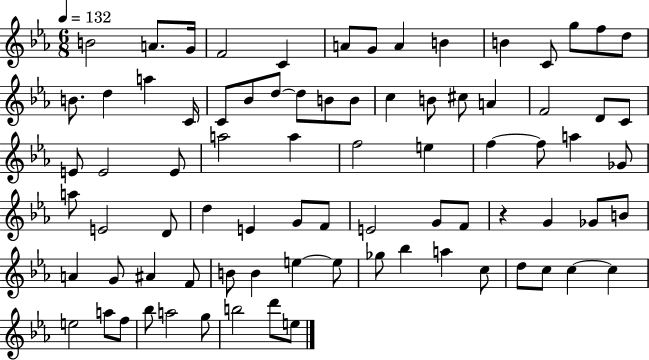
B4/h A4/e. G4/s F4/h C4/q A4/e G4/e A4/q B4/q B4/q C4/e G5/e F5/e D5/e B4/e. D5/q A5/q C4/s C4/e Bb4/e D5/e D5/e B4/e B4/e C5/q B4/e C#5/e A4/q F4/h D4/e C4/e E4/e E4/h E4/e A5/h A5/q F5/h E5/q F5/q F5/e A5/q Gb4/e A5/e E4/h D4/e D5/q E4/q G4/e F4/e E4/h G4/e F4/e R/q G4/q Gb4/e B4/e A4/q G4/e A#4/q F4/e B4/e B4/q E5/q E5/e Gb5/e Bb5/q A5/q C5/e D5/e C5/e C5/q C5/q E5/h A5/e F5/e Bb5/e A5/h G5/e B5/h D6/e E5/e